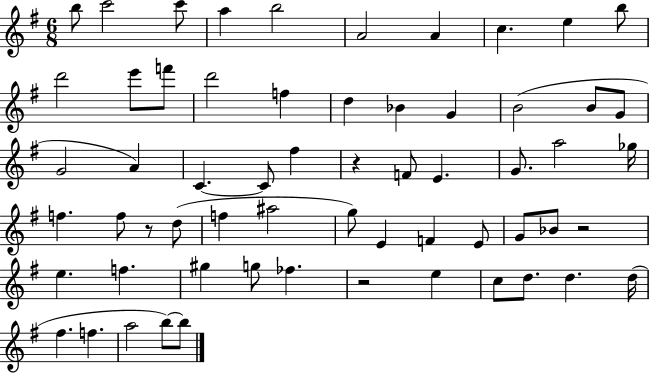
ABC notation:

X:1
T:
M:6/8
L:1/8
K:G
b c'4 c' | a2 b4 | A4 A2 | c3 e2 b |
d'4 e' =f' | d'4 =f2 | d2 _B2 G2 | (B4 B G |
G4 A2) | C3- C f2 | z2 =F E3 | G3/2 a4 _g/2 |
=f3 =f z (d | =f2 ^a4 | g) E2 =F2 E | G _B z4 |
e3 =f3 | ^g2 =g _f3 | z4 e2 | c d3/2 d3 (d/2 |
f3 =f3 | a4 b-) b |]